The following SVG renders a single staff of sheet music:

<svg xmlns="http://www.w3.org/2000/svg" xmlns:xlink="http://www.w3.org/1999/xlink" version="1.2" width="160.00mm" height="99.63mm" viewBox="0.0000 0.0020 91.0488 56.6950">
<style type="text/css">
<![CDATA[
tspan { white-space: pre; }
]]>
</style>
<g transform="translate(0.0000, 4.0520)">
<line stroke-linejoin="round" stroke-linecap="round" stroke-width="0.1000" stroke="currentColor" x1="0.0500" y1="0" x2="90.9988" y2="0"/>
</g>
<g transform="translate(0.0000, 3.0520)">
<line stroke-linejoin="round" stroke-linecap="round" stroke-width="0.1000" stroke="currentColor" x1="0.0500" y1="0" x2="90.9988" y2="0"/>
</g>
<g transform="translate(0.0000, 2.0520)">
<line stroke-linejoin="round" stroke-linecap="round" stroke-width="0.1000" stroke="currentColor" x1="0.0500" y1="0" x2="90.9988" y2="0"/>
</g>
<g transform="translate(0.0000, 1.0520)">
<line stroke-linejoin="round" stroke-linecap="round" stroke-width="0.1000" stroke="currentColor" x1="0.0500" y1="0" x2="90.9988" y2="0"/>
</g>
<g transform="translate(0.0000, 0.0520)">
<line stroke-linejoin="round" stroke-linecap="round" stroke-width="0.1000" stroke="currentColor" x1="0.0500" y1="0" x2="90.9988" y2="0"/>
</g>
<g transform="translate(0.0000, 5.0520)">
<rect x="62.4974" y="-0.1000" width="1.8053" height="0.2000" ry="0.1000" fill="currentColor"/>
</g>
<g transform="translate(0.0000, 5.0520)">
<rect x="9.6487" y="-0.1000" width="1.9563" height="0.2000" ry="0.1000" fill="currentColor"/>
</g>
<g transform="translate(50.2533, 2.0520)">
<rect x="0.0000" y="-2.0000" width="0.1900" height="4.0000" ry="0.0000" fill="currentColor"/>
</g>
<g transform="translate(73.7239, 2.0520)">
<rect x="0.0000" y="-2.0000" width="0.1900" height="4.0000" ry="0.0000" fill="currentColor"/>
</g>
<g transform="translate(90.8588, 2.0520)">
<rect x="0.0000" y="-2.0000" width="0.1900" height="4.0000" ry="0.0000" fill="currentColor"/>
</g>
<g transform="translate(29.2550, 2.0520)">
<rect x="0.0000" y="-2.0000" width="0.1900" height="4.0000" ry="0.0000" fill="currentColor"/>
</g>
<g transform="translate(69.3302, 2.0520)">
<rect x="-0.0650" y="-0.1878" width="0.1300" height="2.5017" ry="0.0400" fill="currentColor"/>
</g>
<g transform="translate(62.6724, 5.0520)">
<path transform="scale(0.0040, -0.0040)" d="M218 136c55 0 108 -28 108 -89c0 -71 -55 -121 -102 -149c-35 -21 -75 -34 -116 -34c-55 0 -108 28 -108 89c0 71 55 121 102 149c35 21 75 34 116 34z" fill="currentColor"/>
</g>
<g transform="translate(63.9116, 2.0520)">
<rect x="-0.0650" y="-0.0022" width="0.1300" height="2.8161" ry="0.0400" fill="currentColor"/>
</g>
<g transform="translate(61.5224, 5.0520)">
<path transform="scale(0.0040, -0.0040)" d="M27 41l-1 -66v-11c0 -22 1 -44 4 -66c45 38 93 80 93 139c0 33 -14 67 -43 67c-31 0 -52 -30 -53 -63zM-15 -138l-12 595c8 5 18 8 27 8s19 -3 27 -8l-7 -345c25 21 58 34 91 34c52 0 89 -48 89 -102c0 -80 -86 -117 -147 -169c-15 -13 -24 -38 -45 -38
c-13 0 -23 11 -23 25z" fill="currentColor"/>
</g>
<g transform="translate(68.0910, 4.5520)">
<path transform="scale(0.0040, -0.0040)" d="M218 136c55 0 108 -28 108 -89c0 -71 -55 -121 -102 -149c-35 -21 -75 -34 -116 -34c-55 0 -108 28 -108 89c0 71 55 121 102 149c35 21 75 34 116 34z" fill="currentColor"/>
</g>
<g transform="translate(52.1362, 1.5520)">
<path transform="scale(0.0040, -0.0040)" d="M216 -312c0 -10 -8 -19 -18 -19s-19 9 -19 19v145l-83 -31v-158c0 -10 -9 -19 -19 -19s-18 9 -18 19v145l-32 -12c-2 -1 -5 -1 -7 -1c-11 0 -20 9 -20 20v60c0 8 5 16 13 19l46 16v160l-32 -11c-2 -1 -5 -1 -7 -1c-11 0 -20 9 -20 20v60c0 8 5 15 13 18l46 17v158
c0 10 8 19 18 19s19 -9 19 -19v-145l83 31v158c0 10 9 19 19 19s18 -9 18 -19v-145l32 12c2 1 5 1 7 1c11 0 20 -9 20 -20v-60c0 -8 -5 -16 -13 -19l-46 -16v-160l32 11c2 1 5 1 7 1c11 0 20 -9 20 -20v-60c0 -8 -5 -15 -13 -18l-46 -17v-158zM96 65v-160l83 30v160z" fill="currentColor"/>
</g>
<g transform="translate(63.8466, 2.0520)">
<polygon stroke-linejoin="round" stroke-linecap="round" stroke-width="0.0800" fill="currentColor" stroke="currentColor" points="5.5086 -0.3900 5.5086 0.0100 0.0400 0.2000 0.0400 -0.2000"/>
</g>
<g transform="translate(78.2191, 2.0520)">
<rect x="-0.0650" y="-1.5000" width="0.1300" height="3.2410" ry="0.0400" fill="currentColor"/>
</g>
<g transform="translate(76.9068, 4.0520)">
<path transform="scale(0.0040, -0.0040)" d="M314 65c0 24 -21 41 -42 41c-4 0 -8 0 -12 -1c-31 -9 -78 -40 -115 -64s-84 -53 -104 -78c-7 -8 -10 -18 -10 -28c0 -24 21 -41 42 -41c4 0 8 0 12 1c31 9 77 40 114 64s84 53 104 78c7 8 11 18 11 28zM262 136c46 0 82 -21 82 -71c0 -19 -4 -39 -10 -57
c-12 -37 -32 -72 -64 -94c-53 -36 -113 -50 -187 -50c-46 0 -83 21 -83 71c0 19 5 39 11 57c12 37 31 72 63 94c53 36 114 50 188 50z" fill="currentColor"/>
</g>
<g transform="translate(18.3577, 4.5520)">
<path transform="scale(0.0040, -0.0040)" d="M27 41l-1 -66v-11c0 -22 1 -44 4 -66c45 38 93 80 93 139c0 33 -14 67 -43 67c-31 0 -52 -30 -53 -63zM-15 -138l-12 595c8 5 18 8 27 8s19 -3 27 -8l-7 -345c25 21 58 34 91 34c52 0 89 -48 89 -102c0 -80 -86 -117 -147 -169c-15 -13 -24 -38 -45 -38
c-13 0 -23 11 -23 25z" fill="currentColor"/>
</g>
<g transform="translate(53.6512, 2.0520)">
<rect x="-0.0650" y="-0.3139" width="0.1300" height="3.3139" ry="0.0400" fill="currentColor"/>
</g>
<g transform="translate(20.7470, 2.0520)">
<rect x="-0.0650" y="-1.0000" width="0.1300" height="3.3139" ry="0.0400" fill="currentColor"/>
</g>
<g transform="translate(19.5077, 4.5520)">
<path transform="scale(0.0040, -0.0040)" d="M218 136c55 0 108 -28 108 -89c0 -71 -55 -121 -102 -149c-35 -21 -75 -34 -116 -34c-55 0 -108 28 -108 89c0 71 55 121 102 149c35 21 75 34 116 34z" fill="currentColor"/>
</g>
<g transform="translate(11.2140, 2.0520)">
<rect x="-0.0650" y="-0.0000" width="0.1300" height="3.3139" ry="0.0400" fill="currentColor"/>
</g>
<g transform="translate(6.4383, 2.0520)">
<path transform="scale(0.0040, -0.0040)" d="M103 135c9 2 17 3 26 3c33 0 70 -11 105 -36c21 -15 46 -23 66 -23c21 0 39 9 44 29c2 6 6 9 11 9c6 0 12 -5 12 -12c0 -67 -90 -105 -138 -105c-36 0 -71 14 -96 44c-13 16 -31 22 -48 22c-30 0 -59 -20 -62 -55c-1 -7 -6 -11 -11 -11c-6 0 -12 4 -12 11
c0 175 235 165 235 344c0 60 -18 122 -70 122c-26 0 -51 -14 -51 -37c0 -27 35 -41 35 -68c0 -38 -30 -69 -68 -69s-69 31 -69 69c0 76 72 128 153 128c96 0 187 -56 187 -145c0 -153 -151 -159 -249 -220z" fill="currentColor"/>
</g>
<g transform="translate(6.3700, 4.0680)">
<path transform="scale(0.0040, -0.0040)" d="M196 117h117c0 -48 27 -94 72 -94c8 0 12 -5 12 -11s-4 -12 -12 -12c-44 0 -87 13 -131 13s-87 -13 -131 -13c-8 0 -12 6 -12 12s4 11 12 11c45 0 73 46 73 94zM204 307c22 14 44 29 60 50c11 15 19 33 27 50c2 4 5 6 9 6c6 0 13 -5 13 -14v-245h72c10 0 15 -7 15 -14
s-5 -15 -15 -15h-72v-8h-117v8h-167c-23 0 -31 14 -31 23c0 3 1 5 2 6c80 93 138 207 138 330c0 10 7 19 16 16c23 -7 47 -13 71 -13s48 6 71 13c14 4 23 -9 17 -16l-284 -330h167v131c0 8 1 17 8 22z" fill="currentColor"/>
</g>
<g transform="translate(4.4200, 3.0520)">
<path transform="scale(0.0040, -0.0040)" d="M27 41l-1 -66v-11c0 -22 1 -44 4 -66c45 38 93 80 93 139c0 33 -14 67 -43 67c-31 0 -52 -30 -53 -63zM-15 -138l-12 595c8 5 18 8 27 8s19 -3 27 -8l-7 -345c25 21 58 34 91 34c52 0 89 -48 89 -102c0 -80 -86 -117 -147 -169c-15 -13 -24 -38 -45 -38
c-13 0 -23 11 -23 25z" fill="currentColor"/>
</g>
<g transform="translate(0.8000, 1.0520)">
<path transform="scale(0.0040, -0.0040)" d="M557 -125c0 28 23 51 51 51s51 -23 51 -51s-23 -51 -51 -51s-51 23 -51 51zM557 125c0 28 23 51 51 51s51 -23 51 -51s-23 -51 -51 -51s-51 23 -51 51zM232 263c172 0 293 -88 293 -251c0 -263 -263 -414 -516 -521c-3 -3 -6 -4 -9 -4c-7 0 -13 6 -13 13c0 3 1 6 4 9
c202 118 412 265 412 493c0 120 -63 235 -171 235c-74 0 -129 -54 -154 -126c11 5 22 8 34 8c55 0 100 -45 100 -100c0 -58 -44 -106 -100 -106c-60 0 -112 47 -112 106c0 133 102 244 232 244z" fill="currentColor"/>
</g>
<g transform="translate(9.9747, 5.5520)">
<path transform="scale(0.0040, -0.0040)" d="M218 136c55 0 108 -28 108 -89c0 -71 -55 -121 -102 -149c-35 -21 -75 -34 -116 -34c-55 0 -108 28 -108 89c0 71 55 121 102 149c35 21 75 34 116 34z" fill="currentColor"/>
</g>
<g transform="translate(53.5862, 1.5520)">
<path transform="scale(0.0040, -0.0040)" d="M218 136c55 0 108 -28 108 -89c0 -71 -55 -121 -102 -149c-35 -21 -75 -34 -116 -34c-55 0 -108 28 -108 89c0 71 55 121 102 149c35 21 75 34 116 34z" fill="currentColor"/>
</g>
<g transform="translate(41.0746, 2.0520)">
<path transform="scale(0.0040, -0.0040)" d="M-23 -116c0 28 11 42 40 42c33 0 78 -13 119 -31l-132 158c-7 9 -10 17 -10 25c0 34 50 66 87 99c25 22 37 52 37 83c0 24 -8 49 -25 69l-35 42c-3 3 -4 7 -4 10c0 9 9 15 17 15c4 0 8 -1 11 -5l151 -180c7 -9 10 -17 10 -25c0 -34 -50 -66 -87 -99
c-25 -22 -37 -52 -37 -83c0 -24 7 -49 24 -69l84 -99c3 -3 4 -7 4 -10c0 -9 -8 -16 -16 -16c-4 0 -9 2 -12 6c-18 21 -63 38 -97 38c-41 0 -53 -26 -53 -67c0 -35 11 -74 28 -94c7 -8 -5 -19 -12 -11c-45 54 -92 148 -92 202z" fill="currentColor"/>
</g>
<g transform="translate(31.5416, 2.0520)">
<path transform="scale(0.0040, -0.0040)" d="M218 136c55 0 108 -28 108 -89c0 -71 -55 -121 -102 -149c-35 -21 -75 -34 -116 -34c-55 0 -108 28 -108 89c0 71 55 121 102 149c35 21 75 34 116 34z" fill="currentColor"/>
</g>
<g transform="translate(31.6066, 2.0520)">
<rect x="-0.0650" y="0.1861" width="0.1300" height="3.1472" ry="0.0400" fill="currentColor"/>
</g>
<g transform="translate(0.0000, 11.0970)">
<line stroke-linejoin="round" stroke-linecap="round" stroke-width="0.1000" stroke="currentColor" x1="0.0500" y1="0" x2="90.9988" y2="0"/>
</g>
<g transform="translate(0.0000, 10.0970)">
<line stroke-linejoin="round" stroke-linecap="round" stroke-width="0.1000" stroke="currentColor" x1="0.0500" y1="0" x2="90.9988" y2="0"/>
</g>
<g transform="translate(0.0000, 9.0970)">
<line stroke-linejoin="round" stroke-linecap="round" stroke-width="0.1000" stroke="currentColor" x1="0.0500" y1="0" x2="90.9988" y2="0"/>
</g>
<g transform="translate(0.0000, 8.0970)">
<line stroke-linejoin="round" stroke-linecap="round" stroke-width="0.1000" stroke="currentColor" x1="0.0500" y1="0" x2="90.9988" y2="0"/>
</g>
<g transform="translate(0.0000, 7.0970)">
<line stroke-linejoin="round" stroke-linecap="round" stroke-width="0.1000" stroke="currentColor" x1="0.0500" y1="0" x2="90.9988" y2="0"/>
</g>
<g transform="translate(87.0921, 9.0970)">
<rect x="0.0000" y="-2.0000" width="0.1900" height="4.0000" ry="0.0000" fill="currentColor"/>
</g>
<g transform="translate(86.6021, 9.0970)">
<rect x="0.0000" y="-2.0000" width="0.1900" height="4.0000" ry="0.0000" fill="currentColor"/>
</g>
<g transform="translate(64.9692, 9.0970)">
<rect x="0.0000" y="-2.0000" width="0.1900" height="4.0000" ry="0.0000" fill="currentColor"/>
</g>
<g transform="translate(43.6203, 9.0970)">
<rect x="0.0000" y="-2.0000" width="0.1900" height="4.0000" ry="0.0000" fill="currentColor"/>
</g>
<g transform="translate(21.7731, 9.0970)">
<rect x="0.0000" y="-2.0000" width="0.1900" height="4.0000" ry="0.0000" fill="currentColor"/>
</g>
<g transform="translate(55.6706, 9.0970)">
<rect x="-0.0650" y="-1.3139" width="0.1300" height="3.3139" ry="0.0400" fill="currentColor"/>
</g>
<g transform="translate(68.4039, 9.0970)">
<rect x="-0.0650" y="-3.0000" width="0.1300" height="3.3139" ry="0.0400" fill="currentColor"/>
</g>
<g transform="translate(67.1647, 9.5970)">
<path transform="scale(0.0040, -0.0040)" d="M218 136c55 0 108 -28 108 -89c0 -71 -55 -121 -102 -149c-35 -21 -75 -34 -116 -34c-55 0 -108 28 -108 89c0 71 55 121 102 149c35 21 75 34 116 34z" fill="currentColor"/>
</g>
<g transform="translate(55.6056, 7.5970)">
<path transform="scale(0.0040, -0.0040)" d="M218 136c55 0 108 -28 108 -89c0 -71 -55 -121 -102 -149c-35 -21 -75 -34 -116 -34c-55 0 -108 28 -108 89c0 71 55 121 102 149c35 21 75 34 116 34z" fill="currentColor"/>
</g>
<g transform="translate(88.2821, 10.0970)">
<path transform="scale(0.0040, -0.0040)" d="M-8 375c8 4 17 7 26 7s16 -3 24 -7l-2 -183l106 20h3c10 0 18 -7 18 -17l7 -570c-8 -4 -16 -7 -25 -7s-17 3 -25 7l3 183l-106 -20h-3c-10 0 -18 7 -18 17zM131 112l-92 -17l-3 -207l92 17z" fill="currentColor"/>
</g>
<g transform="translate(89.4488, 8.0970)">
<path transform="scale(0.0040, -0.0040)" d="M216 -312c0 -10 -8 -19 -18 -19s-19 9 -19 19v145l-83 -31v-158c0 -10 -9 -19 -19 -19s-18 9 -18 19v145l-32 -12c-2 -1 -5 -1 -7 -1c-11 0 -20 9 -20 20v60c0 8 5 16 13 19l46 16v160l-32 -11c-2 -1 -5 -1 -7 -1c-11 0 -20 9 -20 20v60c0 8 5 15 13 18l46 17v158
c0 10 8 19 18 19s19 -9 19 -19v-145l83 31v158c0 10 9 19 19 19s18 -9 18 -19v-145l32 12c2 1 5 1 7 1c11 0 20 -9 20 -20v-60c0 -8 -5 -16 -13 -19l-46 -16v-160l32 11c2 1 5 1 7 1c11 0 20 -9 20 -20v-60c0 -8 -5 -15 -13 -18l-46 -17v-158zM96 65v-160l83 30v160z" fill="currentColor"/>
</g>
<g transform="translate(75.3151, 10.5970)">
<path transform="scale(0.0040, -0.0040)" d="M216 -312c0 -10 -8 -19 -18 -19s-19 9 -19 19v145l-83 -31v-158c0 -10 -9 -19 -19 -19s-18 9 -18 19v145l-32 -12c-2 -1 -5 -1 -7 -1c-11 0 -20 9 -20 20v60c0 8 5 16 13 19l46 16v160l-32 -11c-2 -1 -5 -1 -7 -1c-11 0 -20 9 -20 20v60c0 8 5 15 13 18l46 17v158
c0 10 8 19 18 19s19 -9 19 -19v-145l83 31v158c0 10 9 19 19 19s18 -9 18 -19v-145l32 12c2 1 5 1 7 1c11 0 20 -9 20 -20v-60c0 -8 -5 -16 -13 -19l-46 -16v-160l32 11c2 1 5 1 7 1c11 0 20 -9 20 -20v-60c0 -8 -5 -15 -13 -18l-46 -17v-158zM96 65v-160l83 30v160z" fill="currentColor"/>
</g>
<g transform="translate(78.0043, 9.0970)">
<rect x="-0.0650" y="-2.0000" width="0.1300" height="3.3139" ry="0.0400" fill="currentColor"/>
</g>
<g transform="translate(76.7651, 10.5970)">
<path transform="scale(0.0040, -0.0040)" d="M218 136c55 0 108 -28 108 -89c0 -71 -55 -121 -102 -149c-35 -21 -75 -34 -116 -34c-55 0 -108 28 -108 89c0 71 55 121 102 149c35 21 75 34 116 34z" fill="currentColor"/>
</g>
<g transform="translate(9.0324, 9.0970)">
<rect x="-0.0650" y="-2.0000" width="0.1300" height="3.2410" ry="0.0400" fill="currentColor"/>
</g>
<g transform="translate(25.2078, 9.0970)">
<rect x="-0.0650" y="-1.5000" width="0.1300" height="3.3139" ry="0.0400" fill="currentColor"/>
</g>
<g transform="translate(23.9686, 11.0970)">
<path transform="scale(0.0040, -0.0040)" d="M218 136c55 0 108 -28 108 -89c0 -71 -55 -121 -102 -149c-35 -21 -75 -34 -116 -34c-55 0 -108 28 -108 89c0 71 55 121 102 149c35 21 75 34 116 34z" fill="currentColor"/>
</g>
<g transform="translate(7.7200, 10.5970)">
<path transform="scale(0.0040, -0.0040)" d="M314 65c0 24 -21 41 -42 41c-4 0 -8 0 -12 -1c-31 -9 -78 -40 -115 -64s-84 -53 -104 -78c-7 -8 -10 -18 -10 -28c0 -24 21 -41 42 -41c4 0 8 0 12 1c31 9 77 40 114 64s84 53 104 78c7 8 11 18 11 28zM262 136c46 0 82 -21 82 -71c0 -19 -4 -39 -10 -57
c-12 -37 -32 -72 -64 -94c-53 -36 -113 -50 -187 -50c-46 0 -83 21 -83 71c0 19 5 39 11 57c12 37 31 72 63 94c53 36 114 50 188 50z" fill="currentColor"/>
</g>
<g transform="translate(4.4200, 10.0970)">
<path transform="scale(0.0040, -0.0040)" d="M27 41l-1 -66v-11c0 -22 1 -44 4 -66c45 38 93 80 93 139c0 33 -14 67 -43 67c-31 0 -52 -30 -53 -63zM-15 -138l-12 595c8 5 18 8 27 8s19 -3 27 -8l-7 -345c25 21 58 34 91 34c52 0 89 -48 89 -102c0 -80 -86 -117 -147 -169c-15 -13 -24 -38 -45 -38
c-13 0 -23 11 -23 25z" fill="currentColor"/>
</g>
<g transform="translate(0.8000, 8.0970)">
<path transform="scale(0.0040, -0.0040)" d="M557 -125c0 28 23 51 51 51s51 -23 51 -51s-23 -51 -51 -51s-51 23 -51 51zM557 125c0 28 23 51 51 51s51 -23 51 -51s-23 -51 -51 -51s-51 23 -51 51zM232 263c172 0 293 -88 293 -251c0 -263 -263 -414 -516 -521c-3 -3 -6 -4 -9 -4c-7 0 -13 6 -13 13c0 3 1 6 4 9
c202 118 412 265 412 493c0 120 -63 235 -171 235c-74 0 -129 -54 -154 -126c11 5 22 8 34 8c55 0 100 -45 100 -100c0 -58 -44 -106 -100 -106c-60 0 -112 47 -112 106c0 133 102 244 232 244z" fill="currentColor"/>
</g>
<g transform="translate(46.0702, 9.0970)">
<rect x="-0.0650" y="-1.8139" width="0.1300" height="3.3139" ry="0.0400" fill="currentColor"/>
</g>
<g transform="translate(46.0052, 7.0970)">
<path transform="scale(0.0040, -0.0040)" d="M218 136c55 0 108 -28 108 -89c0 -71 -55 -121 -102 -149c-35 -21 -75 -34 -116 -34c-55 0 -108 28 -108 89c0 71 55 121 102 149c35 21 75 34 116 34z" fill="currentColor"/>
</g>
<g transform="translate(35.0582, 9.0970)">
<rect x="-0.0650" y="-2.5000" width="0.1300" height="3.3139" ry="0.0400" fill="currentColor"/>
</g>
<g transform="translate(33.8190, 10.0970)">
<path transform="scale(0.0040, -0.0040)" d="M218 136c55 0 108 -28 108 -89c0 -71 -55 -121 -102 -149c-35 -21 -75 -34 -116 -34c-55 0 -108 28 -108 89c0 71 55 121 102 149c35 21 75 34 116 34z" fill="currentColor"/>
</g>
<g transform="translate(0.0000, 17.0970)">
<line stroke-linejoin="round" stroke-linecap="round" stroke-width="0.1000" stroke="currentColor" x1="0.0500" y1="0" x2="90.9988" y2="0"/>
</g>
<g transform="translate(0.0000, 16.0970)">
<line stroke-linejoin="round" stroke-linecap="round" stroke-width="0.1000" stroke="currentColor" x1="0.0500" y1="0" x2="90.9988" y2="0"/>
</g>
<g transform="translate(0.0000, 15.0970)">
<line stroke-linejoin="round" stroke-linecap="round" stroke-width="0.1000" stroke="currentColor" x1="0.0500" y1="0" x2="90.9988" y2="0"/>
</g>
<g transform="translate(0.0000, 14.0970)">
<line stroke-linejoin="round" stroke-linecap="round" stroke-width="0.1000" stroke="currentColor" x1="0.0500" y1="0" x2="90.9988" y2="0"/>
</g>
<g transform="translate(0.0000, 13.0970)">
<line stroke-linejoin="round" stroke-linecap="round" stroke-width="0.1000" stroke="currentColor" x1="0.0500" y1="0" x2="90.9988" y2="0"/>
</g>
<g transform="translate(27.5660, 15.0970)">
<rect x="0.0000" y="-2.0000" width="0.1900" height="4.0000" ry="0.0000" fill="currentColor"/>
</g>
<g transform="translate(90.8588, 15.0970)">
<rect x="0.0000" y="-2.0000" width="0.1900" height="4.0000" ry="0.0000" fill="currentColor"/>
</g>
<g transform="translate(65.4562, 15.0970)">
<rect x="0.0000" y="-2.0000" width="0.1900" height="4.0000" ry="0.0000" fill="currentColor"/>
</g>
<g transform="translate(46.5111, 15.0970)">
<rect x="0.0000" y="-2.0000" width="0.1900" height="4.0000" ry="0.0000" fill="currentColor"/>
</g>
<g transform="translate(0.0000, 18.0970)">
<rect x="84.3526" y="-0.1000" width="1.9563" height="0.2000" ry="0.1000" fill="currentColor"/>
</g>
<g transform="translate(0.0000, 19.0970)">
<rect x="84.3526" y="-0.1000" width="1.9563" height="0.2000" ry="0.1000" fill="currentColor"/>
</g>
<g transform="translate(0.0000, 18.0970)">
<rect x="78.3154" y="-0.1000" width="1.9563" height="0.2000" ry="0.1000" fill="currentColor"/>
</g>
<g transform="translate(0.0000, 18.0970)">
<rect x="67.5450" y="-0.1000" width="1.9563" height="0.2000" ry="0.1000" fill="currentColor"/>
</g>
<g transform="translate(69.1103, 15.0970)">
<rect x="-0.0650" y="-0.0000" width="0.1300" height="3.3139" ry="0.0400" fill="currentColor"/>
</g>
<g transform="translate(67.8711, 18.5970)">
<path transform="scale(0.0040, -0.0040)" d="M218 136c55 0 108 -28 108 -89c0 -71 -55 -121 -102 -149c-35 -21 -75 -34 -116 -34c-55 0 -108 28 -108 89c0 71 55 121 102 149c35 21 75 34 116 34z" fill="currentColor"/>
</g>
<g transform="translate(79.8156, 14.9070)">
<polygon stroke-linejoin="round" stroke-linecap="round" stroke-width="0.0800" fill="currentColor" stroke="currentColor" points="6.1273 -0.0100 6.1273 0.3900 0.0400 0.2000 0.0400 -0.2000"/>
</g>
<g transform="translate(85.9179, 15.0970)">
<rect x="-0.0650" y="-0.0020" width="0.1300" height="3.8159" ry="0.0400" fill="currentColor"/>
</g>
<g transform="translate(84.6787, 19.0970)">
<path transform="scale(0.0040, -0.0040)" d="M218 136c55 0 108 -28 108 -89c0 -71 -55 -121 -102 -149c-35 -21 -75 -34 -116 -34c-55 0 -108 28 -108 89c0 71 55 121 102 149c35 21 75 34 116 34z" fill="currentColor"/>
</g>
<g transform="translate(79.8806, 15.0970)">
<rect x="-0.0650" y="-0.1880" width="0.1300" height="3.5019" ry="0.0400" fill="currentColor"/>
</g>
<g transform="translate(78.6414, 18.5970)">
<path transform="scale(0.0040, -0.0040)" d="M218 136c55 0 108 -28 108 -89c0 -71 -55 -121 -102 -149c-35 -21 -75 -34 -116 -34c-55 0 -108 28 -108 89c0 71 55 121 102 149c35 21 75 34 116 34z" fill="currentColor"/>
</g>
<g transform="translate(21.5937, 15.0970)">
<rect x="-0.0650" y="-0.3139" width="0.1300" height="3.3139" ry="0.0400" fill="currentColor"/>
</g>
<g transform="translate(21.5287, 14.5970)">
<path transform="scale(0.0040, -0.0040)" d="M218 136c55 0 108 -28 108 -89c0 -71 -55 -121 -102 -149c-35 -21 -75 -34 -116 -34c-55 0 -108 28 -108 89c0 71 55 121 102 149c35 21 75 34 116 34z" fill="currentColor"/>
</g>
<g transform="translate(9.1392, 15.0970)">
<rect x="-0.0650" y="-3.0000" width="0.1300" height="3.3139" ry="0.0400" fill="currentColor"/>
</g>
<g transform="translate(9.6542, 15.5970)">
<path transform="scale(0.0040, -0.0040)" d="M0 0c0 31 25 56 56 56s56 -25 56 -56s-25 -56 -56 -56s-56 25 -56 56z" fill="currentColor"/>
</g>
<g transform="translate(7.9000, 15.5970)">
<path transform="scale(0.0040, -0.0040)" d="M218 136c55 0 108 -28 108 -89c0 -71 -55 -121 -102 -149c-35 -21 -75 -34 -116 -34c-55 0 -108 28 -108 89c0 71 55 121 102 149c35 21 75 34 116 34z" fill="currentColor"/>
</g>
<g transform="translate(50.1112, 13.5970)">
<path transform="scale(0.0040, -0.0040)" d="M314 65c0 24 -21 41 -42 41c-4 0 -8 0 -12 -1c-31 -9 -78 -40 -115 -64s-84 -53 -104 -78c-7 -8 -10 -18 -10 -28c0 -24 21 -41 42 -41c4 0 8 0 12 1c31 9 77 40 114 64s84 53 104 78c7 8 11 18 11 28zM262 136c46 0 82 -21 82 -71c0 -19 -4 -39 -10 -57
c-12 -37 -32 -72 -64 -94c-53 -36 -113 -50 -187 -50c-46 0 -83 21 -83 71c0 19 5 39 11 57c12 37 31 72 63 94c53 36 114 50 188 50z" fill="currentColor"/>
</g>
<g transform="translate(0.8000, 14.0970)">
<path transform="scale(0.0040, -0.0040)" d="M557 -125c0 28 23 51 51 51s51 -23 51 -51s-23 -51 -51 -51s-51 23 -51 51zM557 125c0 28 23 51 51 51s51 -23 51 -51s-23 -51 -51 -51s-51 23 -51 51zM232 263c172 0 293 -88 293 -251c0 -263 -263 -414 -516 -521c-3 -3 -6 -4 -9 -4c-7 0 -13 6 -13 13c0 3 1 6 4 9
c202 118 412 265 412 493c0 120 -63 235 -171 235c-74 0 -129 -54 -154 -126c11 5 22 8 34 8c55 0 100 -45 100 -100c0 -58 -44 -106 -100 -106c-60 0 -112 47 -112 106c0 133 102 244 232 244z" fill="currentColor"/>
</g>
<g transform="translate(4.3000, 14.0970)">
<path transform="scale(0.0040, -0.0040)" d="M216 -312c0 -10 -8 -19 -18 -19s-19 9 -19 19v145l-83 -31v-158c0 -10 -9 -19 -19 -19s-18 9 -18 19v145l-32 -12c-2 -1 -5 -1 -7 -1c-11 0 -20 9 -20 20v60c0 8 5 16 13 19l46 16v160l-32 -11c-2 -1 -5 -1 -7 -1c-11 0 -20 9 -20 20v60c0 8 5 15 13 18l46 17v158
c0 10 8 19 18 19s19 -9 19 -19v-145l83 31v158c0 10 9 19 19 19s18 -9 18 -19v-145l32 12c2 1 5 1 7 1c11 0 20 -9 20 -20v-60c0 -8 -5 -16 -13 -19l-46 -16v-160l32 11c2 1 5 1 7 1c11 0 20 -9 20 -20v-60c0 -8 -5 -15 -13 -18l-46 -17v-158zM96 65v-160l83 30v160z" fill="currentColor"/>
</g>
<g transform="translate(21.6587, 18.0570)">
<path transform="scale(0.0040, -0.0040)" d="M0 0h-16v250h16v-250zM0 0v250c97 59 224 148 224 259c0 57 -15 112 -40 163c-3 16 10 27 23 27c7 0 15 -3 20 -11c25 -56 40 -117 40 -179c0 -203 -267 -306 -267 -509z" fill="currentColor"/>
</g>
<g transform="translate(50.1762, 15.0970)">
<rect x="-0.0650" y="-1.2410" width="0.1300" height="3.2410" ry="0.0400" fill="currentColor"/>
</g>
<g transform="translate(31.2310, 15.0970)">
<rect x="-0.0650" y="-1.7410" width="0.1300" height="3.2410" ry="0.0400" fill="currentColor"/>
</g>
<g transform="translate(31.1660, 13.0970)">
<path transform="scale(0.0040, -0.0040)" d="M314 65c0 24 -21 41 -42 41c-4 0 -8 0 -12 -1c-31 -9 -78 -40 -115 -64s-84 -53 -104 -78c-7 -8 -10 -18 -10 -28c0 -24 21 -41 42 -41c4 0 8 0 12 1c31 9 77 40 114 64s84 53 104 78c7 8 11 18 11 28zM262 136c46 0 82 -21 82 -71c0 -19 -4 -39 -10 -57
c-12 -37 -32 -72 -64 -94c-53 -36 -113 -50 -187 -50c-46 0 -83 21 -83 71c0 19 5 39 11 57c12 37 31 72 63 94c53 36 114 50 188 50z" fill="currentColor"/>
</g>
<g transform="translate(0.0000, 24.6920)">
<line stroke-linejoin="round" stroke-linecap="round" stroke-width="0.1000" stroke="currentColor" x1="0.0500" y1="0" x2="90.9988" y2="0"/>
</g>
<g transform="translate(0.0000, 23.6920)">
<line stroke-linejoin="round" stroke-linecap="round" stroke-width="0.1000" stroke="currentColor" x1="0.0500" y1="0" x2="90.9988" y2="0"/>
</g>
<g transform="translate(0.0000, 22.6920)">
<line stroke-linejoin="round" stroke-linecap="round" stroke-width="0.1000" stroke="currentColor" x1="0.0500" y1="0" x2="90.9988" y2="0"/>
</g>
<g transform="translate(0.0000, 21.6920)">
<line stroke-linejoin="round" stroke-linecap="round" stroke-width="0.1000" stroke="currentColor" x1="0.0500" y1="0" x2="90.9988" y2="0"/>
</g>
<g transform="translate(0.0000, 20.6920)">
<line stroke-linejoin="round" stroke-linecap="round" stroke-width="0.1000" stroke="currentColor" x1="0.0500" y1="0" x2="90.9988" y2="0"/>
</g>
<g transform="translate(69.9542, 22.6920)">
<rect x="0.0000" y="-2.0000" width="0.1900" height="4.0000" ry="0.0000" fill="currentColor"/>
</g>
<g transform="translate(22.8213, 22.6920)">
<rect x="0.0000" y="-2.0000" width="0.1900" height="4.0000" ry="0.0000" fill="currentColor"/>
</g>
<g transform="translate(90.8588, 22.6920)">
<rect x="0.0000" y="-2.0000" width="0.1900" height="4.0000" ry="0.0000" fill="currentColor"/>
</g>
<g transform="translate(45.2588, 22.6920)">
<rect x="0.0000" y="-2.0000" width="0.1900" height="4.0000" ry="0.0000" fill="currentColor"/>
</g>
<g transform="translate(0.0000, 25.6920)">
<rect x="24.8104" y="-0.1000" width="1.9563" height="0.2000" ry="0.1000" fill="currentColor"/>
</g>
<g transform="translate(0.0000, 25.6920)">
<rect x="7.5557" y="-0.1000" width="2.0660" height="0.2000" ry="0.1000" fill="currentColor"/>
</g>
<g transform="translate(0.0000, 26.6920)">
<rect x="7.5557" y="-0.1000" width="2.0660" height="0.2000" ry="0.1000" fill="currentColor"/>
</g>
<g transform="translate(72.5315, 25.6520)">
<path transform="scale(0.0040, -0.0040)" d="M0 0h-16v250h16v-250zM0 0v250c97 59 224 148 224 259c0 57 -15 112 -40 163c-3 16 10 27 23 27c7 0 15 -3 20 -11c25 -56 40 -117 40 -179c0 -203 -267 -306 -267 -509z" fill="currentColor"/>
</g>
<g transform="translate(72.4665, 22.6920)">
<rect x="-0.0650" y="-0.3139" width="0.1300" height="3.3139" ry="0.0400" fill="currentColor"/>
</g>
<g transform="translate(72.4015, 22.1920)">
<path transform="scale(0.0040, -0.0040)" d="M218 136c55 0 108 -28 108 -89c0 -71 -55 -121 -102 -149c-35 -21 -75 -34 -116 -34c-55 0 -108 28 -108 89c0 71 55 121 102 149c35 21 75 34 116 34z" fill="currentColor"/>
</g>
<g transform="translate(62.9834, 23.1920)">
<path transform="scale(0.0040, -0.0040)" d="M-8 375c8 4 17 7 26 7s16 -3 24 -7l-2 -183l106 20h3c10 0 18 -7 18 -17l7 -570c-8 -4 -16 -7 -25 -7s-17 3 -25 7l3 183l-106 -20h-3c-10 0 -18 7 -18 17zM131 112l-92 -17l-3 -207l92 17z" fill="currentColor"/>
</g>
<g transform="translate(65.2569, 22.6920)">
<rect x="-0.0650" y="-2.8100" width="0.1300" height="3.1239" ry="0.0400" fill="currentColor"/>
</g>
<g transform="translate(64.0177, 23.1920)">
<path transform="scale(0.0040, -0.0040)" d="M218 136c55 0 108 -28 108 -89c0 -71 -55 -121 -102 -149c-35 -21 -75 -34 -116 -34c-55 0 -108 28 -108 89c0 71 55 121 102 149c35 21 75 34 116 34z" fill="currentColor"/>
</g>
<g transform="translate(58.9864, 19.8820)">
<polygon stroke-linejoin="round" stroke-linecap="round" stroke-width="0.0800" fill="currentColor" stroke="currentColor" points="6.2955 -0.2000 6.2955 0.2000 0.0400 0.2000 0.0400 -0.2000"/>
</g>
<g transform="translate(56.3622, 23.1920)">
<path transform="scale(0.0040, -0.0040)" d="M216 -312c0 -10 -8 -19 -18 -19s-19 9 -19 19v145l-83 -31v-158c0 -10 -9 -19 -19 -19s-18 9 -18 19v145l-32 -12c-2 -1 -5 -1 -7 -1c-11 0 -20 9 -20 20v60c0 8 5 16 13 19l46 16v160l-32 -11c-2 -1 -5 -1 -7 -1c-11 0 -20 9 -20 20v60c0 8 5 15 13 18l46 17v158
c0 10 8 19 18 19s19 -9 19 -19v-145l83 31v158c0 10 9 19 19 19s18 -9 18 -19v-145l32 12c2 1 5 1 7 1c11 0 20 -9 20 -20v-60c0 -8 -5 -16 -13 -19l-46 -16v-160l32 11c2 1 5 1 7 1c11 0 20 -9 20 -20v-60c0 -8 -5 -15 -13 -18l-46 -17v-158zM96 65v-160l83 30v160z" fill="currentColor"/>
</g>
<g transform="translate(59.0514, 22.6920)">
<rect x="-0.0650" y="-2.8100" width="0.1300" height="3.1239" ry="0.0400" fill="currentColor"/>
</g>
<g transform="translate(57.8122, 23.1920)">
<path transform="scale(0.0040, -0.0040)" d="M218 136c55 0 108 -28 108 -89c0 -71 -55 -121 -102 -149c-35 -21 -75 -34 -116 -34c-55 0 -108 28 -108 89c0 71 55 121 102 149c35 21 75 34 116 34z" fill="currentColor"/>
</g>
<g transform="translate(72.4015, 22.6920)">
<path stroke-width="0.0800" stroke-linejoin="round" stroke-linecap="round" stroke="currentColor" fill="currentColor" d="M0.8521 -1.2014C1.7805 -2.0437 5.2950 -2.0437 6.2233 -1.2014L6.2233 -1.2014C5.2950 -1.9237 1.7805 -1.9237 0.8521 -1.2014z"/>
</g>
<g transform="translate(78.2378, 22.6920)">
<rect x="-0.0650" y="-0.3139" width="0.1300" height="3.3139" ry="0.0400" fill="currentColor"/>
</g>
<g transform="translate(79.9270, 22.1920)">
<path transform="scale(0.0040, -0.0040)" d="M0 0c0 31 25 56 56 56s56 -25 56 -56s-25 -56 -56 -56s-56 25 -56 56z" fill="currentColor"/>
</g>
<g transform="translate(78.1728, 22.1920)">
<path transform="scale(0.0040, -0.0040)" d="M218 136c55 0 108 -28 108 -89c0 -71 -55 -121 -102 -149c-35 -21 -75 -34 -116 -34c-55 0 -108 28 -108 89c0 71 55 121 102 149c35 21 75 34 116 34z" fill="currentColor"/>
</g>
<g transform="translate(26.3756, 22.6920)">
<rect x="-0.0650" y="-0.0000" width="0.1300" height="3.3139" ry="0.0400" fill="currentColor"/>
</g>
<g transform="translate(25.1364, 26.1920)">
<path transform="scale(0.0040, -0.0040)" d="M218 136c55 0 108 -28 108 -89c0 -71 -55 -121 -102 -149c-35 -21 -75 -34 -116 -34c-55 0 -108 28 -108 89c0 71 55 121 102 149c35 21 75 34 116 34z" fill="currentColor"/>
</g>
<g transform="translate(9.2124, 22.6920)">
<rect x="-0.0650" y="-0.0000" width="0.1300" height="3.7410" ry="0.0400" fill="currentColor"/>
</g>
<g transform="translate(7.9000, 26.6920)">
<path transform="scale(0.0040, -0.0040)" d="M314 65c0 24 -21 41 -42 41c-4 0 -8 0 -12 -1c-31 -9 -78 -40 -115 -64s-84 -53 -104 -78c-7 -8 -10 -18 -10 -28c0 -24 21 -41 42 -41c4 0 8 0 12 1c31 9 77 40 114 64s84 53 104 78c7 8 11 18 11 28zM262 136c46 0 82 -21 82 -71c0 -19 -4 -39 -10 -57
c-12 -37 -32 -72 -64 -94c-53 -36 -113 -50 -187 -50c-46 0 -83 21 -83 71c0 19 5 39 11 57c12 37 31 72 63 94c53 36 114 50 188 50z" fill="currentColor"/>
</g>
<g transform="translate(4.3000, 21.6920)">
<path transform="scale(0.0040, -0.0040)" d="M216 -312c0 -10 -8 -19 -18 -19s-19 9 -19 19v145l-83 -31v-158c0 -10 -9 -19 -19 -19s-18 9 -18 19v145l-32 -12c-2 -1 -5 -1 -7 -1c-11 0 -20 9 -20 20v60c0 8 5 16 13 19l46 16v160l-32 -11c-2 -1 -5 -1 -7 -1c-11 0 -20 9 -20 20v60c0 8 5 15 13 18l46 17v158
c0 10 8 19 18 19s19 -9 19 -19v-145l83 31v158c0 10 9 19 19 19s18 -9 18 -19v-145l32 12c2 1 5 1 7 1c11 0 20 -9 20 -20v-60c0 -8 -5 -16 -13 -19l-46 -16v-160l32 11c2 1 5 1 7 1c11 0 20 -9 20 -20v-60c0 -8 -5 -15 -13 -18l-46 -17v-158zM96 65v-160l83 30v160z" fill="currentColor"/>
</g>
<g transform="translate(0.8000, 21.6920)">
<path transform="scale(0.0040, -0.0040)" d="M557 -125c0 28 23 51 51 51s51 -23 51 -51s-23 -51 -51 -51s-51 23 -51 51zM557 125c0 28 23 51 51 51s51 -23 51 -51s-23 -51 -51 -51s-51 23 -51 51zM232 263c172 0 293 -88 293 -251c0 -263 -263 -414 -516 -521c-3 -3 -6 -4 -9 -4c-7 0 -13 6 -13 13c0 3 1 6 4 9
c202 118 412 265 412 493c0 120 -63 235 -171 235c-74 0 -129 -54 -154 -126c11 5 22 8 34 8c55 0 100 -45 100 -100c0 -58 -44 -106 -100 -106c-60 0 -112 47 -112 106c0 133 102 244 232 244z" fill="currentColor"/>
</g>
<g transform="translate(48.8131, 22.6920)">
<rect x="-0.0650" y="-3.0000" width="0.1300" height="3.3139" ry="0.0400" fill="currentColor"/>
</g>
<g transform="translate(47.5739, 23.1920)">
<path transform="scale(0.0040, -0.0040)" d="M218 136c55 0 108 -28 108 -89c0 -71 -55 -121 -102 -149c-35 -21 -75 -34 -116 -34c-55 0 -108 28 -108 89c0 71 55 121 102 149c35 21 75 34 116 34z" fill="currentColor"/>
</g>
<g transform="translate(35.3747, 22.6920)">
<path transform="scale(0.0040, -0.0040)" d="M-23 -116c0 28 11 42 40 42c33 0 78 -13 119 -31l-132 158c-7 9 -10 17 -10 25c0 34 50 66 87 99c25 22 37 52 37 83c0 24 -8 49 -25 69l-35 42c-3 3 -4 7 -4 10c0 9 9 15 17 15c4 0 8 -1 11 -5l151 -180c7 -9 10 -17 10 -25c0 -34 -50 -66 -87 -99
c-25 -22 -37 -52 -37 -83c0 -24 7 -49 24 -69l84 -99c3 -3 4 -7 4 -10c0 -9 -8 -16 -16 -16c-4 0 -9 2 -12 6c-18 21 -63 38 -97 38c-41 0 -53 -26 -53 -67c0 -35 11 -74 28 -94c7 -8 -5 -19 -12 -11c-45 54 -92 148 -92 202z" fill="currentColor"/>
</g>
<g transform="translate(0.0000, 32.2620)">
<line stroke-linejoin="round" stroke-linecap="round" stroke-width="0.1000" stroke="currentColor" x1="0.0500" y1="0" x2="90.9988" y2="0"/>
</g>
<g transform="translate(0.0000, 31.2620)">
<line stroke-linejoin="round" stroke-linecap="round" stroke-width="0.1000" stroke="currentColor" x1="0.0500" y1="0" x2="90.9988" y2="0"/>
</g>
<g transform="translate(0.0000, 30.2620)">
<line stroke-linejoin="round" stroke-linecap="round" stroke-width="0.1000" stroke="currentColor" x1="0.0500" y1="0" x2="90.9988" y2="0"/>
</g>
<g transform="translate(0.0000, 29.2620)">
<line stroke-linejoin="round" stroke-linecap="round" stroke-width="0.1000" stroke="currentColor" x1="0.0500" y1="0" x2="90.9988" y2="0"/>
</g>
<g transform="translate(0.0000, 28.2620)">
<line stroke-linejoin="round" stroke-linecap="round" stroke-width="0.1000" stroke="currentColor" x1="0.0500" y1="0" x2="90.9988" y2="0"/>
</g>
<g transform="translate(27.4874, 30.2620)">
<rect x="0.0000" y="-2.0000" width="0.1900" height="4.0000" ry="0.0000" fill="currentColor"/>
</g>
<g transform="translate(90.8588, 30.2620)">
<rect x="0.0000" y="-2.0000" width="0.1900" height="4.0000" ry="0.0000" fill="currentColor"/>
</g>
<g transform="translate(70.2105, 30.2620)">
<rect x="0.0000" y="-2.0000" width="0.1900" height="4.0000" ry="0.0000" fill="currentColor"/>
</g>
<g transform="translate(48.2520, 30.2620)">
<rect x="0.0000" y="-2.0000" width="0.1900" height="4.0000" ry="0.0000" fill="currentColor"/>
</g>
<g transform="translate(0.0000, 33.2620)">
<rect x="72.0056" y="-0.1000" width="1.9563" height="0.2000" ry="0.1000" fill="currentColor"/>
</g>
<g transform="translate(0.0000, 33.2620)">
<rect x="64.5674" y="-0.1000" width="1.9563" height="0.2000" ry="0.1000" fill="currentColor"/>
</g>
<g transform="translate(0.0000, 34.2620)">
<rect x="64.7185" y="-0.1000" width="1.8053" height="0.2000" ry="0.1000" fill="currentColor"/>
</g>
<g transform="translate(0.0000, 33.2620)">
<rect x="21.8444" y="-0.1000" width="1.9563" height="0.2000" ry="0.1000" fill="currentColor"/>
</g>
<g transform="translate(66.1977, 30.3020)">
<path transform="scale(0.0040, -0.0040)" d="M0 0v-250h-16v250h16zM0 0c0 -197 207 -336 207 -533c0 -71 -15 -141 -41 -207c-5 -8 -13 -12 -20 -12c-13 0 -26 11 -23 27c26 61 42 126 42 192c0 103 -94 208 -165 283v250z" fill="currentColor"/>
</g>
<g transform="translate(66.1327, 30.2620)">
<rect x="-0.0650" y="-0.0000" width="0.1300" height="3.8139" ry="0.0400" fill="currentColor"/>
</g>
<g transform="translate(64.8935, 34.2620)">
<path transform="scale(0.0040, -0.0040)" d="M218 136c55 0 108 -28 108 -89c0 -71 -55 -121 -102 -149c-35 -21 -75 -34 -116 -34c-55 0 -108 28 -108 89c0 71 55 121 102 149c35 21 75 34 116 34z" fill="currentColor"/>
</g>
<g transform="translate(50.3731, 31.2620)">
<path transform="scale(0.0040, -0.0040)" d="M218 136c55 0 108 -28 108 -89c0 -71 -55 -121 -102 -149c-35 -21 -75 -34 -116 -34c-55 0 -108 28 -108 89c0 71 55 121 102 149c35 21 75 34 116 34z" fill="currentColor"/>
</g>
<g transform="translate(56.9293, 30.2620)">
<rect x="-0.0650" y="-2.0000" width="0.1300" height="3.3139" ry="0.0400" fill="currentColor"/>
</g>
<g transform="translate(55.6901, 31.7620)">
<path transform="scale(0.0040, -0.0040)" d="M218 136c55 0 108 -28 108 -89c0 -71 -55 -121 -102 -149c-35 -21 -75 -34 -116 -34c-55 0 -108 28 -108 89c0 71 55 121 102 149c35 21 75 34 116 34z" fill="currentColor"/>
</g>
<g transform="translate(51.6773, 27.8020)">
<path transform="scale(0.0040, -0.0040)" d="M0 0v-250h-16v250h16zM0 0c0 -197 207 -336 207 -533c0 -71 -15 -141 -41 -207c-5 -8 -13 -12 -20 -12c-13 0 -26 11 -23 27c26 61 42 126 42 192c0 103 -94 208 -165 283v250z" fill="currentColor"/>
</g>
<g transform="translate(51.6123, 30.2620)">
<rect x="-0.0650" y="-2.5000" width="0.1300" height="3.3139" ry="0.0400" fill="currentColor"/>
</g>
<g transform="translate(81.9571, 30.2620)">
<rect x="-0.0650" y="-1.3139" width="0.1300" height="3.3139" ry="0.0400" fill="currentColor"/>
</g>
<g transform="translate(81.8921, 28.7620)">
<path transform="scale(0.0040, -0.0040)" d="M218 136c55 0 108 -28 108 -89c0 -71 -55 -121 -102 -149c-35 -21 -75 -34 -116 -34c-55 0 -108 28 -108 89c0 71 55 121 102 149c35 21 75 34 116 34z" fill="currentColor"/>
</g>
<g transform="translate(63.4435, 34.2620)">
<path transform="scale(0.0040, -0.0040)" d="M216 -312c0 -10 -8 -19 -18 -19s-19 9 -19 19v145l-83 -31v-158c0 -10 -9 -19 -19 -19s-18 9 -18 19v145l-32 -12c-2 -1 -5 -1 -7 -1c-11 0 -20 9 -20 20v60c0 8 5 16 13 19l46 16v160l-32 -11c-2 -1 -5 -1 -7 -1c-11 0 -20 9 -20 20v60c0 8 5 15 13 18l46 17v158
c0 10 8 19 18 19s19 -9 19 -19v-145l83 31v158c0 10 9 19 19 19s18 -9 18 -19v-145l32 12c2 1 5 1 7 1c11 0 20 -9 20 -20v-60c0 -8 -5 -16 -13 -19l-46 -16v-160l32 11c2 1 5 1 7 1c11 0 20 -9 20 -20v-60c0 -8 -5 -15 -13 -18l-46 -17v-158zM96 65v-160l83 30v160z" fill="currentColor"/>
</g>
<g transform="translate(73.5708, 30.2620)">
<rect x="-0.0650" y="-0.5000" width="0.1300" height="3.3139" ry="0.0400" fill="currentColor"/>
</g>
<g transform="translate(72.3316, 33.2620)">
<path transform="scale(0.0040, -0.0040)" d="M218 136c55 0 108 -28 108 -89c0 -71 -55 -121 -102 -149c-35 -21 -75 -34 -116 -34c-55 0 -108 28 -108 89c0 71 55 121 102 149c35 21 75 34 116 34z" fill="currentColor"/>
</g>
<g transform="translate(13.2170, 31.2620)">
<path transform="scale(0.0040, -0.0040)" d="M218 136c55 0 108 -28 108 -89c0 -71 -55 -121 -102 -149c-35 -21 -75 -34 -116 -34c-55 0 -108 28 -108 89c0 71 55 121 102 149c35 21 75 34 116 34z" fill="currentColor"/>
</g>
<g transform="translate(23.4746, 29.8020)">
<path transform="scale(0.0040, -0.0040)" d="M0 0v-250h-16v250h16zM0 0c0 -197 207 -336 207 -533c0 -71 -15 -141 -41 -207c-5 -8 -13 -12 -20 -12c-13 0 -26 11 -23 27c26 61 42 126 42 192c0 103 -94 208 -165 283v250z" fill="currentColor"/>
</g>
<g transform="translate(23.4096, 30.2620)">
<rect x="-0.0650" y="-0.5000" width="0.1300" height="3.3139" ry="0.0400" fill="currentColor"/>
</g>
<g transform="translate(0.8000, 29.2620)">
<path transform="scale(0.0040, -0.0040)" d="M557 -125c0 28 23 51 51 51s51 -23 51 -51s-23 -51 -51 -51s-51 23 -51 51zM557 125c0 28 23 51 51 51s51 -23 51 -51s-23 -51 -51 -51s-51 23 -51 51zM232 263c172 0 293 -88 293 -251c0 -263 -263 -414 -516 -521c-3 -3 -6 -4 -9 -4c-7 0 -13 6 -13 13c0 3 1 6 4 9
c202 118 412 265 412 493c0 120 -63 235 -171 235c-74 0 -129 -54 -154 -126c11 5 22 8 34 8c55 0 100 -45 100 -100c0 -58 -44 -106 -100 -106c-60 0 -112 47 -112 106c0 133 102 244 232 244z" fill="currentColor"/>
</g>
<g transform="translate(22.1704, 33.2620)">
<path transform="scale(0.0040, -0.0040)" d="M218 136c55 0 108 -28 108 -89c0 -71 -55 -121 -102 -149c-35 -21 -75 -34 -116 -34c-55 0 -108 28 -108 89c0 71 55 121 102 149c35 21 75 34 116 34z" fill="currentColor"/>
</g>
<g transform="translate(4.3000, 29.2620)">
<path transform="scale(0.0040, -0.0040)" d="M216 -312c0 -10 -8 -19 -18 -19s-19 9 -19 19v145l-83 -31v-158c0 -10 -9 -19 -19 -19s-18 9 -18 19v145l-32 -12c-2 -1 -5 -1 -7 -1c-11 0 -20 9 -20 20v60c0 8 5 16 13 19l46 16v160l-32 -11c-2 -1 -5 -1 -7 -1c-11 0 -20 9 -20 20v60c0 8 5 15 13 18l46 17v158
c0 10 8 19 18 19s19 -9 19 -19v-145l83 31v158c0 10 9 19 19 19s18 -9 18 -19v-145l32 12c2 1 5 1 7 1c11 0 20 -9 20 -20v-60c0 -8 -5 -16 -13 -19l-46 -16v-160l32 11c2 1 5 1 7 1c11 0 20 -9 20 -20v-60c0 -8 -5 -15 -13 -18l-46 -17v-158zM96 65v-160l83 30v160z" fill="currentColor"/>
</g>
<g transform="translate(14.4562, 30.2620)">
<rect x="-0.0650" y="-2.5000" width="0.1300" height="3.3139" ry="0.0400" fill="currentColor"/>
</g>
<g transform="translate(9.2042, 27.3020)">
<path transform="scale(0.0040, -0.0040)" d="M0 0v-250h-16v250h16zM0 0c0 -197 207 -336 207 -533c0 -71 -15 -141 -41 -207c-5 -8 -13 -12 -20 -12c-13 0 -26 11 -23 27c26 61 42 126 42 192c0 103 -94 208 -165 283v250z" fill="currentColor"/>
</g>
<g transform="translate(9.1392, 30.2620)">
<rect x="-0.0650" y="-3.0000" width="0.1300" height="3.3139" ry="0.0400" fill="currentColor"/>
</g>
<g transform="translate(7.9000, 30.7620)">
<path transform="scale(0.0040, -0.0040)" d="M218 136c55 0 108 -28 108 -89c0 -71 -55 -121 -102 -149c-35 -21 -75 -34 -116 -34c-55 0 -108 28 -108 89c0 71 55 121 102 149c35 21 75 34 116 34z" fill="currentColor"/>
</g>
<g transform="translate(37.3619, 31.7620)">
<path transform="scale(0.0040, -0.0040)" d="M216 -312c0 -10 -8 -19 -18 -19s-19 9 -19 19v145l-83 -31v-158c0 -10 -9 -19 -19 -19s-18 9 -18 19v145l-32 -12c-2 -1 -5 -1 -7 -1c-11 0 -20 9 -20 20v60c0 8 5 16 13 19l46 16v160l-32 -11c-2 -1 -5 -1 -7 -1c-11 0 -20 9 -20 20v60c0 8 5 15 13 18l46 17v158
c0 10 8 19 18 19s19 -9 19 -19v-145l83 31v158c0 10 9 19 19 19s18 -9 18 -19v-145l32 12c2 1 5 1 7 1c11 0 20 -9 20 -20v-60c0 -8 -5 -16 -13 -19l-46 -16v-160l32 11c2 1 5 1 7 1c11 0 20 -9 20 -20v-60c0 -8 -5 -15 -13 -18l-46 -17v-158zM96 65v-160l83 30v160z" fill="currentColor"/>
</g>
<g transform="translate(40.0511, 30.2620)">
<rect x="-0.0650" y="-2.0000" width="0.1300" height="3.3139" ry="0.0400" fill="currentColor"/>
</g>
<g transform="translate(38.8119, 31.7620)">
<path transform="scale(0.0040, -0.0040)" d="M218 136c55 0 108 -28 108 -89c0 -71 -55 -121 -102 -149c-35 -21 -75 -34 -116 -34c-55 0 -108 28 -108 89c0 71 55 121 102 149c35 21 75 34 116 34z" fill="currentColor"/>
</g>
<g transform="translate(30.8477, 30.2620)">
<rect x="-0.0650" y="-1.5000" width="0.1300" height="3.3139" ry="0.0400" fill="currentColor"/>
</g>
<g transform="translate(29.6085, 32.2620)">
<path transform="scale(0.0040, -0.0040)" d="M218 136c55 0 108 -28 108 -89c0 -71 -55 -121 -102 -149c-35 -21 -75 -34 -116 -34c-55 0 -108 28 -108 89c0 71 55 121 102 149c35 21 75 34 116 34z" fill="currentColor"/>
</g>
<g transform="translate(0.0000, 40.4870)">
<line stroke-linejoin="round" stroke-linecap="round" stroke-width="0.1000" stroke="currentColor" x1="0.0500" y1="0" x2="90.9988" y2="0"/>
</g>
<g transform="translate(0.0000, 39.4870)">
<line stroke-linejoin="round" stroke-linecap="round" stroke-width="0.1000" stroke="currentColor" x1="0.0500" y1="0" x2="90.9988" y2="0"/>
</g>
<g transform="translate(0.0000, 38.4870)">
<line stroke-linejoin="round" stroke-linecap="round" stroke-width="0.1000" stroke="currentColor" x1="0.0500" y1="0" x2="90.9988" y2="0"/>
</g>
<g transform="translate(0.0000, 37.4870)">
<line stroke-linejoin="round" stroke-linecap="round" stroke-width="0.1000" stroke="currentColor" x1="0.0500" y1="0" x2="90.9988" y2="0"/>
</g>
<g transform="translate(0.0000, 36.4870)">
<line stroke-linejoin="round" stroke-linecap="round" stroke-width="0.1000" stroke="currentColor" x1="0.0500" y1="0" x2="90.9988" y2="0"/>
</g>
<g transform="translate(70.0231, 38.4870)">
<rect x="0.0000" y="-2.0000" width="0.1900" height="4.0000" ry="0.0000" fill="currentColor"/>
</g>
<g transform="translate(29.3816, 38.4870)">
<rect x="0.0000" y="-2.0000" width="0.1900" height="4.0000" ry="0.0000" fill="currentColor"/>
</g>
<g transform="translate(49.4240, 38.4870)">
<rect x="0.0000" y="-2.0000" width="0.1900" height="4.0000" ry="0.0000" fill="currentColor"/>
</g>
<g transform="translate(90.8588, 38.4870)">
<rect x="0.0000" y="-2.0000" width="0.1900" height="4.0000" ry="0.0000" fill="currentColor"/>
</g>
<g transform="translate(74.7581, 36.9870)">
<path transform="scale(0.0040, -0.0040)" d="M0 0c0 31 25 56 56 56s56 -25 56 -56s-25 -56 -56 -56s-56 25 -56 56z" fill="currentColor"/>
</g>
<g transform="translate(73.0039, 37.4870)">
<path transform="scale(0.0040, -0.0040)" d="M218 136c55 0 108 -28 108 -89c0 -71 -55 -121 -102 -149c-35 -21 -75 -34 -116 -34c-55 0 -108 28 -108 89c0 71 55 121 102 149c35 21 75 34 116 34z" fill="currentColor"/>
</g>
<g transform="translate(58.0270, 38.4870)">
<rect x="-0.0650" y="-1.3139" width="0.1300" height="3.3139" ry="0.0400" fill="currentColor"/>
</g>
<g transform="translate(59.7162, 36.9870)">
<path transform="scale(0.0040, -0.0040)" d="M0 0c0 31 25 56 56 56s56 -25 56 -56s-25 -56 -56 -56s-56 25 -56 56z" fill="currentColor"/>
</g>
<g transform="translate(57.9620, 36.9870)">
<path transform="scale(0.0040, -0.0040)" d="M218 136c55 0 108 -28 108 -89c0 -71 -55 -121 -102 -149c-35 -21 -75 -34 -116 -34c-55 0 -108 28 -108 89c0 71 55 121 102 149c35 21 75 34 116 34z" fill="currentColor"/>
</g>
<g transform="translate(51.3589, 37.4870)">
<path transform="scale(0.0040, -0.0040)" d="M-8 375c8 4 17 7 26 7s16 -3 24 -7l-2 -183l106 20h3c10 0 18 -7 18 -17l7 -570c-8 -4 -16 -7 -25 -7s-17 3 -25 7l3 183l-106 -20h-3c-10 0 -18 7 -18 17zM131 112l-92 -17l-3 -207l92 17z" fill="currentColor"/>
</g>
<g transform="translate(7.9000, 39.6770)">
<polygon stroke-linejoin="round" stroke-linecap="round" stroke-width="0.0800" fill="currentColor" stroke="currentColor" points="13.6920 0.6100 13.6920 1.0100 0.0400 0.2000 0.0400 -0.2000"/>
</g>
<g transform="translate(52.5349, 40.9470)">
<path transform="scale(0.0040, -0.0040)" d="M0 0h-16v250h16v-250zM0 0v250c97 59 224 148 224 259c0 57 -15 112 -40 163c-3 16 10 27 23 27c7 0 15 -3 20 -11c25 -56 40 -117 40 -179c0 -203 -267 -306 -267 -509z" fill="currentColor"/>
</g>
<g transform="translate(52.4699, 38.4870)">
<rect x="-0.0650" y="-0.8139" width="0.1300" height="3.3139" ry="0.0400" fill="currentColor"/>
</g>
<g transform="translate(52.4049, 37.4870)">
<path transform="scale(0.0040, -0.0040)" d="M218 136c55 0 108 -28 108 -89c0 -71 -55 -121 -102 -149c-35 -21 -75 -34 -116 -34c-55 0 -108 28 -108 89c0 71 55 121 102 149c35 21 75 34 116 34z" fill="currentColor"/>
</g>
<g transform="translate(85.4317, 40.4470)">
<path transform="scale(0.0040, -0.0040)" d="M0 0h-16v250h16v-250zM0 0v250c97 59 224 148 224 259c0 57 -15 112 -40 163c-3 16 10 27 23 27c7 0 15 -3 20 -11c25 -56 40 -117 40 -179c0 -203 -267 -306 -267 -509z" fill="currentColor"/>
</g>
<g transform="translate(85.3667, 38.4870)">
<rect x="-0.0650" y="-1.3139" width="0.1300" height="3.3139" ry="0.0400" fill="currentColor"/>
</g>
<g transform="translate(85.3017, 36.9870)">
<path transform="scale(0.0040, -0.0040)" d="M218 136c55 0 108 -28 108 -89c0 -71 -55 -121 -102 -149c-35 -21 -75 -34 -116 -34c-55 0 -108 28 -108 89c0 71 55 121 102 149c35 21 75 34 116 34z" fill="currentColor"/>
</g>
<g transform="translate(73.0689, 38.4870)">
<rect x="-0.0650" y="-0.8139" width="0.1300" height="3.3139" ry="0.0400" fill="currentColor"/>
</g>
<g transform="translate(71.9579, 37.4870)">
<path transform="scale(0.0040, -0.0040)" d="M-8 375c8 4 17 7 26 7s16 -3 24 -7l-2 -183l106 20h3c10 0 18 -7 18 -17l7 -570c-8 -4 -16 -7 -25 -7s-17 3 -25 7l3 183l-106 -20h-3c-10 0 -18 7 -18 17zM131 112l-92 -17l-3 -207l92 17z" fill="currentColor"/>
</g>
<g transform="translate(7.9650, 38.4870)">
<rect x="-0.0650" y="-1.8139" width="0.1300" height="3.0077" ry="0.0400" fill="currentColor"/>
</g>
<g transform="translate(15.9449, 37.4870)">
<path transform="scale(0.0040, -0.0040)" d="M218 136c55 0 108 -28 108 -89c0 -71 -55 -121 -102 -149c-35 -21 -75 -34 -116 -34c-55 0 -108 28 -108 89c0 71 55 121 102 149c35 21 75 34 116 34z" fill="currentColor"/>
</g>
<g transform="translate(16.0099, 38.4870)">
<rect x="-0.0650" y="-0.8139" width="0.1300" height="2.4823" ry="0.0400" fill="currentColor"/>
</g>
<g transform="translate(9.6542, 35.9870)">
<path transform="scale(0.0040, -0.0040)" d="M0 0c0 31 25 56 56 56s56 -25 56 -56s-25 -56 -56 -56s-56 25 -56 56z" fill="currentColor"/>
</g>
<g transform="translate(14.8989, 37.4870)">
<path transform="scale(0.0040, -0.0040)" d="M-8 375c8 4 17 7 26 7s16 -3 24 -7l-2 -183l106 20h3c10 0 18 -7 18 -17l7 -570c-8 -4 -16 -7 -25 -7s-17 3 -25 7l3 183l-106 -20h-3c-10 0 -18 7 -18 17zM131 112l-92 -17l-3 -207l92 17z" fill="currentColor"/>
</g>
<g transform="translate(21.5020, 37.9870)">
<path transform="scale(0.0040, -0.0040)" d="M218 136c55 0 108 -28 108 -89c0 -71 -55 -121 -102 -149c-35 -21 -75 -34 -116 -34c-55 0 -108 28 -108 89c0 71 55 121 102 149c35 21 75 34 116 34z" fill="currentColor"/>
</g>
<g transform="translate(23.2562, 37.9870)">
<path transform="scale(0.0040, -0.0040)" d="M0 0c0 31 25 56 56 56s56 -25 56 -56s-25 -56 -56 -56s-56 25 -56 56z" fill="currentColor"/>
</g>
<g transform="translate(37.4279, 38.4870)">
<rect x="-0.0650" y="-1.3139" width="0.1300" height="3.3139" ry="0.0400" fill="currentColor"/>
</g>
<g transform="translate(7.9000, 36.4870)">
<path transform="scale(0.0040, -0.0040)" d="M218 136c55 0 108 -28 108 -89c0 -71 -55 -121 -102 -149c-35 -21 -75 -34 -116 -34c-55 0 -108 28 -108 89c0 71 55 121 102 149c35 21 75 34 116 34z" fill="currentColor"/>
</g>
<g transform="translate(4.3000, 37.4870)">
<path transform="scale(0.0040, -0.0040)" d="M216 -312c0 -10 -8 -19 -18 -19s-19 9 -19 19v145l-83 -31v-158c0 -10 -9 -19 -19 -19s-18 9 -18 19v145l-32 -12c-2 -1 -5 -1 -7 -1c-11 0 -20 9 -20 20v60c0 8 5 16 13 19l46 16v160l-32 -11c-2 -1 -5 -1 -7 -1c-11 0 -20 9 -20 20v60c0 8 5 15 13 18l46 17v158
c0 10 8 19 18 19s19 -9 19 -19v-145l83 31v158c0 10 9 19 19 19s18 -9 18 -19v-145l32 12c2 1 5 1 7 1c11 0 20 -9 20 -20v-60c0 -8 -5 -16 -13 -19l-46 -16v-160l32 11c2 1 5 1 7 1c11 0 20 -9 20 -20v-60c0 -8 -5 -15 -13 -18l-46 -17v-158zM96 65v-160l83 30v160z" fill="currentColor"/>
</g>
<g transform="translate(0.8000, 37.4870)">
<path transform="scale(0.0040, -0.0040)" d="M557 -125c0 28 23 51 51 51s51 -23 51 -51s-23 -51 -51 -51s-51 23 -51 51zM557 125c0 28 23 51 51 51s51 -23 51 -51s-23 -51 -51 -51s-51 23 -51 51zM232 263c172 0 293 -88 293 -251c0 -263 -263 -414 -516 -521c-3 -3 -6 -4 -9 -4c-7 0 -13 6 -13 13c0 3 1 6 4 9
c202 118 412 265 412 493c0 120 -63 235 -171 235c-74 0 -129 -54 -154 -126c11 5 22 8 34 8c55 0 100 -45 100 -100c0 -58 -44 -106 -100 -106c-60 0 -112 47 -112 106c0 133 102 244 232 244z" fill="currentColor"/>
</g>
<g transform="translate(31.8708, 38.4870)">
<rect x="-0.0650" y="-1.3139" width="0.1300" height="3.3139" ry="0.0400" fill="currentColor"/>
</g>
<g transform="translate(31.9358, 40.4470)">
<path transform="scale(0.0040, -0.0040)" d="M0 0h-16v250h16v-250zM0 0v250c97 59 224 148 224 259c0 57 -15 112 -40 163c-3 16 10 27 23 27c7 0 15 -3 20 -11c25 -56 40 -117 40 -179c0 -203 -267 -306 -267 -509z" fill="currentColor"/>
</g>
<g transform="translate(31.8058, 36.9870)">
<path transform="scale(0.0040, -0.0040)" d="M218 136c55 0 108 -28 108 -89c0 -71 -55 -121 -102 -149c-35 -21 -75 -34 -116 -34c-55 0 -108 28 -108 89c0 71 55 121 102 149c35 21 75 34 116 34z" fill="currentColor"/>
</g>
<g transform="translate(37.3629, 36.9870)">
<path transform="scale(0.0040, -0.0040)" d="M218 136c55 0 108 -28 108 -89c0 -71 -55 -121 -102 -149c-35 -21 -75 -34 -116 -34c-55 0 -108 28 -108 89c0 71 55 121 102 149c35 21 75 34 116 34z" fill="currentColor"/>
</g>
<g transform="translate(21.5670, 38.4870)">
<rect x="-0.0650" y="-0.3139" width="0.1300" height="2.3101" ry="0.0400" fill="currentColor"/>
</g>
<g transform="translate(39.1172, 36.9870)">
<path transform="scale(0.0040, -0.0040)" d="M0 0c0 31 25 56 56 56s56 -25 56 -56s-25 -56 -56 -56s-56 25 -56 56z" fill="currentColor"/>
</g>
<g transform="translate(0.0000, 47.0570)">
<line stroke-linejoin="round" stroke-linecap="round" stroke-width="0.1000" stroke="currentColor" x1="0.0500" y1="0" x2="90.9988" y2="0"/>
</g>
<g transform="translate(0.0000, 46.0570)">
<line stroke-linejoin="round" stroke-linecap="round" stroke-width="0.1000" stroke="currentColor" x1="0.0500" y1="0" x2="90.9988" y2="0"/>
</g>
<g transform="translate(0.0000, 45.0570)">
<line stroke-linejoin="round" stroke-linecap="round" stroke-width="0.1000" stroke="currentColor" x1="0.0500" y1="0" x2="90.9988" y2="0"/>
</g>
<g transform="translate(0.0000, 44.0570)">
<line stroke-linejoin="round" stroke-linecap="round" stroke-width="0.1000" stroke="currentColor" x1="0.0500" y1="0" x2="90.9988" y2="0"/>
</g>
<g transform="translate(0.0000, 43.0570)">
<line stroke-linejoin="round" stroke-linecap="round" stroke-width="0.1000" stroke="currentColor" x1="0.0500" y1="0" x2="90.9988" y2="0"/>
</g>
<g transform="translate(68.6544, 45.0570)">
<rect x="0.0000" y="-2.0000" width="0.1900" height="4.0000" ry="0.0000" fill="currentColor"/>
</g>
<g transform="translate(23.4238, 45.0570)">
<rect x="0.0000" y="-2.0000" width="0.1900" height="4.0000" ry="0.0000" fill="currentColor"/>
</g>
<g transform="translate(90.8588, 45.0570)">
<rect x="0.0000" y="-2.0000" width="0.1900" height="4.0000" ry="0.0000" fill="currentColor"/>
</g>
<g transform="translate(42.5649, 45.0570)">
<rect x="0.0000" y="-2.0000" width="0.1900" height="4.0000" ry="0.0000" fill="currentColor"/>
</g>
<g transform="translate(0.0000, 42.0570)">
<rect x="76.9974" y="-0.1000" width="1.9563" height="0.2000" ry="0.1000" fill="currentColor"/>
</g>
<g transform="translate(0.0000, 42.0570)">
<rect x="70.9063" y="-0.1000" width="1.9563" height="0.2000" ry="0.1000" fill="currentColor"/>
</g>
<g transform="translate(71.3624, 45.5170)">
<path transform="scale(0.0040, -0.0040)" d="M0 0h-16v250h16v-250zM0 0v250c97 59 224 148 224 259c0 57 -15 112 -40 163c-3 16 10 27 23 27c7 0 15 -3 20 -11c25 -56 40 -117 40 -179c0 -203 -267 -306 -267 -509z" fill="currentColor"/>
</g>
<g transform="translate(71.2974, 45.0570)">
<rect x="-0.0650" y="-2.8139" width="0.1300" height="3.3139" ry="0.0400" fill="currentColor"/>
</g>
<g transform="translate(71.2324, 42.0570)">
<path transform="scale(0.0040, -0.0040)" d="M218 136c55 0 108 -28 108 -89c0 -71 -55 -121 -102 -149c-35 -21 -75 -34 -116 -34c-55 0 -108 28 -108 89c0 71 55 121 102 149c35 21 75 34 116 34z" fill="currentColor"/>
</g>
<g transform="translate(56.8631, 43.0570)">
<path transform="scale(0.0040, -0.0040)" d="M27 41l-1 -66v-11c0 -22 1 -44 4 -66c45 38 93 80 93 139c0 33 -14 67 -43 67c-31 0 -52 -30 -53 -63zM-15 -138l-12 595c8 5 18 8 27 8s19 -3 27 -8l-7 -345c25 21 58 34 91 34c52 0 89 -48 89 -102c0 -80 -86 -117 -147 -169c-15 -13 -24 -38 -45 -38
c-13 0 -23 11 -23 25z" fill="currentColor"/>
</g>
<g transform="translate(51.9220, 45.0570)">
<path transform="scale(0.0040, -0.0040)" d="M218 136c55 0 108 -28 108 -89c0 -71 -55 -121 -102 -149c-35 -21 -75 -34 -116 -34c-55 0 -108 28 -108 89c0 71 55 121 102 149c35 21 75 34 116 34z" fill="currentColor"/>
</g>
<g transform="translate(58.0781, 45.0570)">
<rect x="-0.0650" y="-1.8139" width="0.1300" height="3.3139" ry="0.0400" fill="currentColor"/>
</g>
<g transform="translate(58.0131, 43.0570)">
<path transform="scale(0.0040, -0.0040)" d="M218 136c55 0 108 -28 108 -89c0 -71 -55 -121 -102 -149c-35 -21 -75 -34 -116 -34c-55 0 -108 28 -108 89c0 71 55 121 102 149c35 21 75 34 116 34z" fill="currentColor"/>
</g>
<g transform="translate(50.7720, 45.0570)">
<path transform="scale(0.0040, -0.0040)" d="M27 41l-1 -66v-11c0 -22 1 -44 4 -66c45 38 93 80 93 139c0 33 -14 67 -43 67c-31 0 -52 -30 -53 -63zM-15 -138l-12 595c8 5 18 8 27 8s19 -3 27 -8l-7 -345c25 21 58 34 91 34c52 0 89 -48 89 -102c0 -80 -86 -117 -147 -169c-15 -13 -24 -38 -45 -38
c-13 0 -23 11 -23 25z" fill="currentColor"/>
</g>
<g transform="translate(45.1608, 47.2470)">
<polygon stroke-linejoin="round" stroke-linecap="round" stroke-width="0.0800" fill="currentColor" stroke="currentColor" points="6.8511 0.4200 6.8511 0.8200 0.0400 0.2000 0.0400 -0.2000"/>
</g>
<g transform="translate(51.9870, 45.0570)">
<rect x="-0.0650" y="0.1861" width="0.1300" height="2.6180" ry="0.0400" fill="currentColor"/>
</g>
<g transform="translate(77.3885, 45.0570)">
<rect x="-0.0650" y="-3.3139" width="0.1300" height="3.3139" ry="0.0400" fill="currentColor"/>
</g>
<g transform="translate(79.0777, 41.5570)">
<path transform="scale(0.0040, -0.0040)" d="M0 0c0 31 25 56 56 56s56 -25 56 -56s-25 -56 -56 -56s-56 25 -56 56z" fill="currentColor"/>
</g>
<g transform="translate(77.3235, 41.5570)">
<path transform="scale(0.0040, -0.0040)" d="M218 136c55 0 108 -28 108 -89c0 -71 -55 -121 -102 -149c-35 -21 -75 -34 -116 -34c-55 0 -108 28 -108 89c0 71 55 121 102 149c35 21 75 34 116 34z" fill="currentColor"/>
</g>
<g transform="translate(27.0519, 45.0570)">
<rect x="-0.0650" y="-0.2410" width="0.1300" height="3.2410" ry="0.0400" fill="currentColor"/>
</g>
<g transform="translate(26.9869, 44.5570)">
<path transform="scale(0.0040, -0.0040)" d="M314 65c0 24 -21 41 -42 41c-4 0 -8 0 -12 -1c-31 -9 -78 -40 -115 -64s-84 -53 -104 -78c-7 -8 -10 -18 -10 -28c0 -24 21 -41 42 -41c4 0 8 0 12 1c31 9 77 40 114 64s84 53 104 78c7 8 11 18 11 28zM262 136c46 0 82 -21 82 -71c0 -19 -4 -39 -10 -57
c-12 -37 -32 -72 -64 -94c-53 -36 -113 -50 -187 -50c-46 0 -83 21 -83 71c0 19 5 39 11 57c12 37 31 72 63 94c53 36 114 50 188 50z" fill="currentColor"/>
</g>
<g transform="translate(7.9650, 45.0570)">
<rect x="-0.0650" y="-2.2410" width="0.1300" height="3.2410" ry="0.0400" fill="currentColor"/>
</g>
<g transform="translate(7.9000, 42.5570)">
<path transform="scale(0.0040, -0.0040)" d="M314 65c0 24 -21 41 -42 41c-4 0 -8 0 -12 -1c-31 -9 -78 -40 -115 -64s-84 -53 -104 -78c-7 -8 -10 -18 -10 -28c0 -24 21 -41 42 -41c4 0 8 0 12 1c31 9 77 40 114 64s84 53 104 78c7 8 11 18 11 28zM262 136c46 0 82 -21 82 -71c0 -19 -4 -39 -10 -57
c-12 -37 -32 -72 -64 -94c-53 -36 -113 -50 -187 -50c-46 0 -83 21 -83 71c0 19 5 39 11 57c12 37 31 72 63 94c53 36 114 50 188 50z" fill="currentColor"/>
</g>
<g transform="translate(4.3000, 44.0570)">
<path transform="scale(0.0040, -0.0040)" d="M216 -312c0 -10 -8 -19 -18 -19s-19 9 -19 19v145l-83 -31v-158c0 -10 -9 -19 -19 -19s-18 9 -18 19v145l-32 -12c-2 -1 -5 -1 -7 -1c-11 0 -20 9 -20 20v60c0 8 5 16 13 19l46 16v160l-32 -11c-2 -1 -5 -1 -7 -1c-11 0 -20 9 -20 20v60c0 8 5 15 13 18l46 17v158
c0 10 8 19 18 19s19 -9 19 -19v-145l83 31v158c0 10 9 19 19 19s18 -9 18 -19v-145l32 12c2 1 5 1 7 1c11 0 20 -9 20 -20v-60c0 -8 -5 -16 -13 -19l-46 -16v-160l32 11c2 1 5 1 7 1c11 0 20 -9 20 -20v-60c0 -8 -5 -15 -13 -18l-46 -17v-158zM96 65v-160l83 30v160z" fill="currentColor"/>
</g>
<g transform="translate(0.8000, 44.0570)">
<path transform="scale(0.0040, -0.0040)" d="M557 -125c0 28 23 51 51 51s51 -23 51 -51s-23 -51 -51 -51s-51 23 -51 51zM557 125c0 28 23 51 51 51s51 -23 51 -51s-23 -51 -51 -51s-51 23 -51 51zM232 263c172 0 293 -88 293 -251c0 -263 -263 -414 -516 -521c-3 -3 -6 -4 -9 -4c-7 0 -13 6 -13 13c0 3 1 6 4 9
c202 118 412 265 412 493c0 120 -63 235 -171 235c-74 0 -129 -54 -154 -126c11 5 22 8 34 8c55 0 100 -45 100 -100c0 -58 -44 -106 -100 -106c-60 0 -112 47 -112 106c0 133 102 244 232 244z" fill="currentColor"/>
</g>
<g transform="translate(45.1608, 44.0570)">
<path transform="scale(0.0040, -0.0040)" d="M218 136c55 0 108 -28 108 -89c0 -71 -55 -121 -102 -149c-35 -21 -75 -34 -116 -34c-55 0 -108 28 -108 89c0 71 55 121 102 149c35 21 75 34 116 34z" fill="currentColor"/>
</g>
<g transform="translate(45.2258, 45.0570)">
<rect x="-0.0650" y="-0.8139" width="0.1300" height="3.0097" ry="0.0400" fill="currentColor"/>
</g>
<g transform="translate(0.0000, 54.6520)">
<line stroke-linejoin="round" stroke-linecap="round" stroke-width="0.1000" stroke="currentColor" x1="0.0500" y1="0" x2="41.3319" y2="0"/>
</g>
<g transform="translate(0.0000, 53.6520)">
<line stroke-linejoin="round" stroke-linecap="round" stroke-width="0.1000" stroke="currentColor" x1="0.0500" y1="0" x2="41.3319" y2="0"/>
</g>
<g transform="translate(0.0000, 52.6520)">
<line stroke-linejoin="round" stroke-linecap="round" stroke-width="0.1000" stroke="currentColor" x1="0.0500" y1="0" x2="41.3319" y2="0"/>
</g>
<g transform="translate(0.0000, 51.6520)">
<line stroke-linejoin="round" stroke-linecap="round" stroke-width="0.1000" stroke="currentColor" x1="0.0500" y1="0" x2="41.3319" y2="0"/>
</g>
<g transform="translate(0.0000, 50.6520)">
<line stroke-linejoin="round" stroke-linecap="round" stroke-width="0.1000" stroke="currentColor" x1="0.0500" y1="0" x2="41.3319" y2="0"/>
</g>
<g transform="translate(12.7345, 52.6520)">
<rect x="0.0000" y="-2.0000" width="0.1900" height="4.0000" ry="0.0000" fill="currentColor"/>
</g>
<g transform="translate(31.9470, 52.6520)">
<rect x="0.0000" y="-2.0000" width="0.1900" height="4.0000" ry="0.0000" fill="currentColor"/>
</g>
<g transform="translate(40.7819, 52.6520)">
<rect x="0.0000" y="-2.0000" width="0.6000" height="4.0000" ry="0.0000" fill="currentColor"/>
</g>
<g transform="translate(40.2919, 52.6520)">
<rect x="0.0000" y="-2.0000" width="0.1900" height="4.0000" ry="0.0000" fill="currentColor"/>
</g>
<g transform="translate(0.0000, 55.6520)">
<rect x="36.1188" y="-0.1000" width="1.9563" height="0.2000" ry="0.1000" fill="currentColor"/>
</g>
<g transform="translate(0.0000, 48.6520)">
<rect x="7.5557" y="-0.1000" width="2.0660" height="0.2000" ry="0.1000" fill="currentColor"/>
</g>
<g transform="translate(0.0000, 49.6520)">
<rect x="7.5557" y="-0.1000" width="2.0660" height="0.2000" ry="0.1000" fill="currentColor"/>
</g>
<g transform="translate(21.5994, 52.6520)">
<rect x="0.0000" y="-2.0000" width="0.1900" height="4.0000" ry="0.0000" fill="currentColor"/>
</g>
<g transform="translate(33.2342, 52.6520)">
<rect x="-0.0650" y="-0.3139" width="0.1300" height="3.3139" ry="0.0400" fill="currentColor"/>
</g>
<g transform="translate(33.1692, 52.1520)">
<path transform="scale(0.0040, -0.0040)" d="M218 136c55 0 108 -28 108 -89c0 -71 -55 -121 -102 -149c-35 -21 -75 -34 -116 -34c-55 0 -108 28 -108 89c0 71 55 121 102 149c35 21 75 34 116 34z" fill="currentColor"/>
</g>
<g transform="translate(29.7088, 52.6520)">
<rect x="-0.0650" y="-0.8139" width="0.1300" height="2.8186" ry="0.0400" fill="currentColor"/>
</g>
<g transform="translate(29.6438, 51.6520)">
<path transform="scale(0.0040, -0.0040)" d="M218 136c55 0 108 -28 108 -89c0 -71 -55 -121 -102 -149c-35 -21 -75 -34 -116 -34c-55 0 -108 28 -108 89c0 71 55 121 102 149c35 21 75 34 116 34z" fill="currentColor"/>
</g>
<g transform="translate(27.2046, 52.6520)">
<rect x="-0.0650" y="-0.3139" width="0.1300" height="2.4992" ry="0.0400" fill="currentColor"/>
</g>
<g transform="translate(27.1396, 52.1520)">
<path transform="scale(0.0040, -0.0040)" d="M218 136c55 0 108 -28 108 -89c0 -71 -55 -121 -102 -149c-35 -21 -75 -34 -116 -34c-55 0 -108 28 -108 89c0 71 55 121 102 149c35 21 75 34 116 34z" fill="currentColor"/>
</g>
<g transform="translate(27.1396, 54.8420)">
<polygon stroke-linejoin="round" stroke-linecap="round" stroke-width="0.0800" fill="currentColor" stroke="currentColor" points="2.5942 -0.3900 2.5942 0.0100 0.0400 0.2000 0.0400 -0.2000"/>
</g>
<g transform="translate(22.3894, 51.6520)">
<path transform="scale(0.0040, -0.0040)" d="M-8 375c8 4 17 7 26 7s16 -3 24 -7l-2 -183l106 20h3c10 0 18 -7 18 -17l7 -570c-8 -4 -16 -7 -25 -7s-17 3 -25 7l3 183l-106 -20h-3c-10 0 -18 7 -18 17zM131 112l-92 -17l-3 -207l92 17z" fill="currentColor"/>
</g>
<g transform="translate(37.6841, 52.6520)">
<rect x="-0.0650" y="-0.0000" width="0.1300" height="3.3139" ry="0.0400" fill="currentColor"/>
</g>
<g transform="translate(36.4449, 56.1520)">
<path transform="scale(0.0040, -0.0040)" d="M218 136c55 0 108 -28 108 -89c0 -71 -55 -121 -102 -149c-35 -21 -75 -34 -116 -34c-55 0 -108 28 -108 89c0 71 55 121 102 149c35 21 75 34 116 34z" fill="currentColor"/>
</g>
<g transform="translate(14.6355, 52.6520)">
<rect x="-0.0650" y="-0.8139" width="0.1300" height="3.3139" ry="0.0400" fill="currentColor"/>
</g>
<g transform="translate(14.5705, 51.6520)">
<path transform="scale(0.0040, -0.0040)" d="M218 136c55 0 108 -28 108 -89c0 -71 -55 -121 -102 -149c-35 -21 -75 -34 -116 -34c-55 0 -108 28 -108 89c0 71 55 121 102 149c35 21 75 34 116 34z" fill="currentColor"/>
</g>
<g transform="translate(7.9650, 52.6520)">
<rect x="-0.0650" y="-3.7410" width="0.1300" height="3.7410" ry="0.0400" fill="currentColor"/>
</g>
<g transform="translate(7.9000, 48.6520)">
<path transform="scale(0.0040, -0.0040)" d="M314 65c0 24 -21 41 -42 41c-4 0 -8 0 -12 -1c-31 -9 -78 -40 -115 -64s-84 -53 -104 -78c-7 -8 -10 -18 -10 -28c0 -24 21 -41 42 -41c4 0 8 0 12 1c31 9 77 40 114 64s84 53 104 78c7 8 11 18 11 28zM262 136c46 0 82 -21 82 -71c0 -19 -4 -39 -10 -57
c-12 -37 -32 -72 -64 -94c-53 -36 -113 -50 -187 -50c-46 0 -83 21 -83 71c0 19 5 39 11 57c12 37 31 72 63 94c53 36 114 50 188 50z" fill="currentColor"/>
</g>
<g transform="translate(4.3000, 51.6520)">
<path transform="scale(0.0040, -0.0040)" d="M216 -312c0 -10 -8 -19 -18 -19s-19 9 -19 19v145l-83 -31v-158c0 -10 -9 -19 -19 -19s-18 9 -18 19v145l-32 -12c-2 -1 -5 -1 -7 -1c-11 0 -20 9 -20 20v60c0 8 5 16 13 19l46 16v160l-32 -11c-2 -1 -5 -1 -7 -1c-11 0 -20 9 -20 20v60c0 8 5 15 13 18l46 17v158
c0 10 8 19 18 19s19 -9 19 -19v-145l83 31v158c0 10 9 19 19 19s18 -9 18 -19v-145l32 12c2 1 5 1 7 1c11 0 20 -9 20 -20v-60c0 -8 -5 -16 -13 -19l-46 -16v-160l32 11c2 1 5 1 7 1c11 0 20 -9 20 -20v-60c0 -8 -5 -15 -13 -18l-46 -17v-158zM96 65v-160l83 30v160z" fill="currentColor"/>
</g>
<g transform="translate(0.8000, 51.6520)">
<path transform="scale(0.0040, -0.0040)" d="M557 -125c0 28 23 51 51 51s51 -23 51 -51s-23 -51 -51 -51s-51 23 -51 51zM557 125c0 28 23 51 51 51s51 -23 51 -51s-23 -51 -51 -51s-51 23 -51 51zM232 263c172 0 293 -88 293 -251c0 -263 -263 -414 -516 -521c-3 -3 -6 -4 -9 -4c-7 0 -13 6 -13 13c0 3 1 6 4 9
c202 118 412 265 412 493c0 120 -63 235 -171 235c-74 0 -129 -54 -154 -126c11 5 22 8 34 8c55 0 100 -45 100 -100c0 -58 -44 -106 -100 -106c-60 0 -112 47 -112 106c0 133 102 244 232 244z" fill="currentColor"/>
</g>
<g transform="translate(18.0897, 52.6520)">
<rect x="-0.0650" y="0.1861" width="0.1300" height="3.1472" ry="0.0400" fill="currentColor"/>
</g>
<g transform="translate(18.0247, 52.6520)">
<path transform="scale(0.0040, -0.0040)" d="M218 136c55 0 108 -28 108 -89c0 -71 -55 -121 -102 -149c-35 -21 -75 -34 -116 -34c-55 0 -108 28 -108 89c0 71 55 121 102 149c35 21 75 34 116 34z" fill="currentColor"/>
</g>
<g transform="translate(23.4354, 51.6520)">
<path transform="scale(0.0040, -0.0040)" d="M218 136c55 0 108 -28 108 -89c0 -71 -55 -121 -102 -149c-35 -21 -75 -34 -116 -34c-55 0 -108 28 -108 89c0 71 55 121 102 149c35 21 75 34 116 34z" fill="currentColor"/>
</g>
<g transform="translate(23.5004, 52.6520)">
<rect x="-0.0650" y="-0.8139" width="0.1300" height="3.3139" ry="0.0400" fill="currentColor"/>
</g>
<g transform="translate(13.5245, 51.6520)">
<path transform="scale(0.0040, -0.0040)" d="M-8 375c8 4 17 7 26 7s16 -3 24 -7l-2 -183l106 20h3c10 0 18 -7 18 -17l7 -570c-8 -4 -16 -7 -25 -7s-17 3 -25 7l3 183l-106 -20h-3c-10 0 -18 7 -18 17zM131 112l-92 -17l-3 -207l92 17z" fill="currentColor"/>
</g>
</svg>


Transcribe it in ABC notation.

X:1
T:
M:2/4
L:1/8
K:F clef=bass
D,,2 _F,,2 | D,2 z2 | ^E,2 _E,, F,, | G,,4 |
A,,4 | G,,2 B,,2 | A,2 G,2 | C,2 ^A,,2 ||
K:G clef=bass
C,3 E, | A,4 | G,4 | D,,2 D,, C,, |
C,,4 | D,,2 z2 | C,2 ^C, =C, | E,- E,3 |
C, B,,2 E,, | G,,2 ^A,,2 | B,, A,,2 ^C,, | E,,2 G,2 |
A,3/2 =F, E,3/2 | G, G,3 | =F, G,3 | =F,3 G, |
B,4 | E,4 | F, _D, _A,2 | C D3 |
E4 | =F,2 D,2 | =F,2 E, =F, | E,2 D,,2 |]